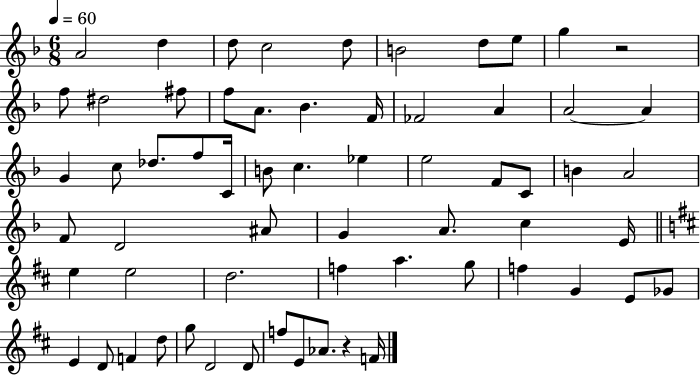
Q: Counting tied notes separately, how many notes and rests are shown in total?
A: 63